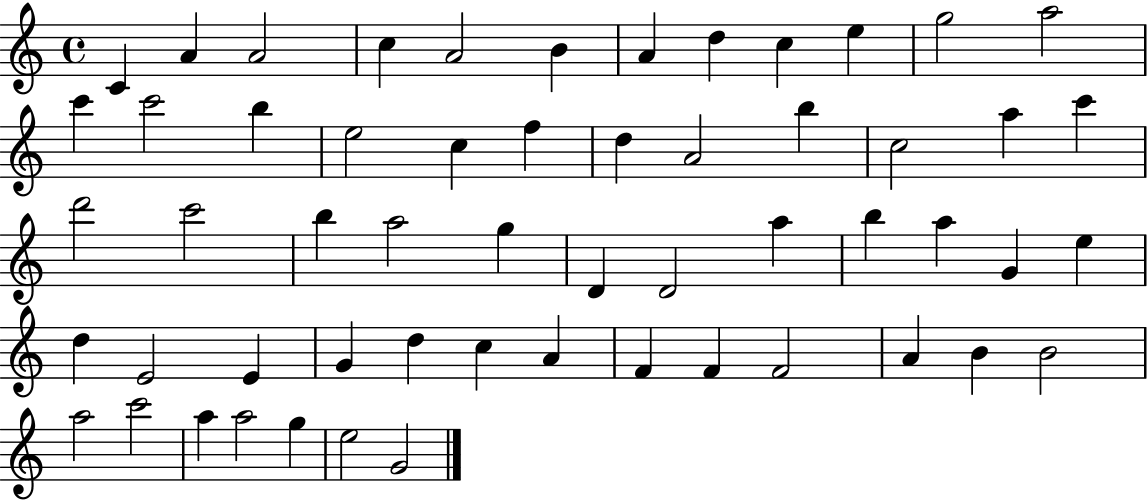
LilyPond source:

{
  \clef treble
  \time 4/4
  \defaultTimeSignature
  \key c \major
  c'4 a'4 a'2 | c''4 a'2 b'4 | a'4 d''4 c''4 e''4 | g''2 a''2 | \break c'''4 c'''2 b''4 | e''2 c''4 f''4 | d''4 a'2 b''4 | c''2 a''4 c'''4 | \break d'''2 c'''2 | b''4 a''2 g''4 | d'4 d'2 a''4 | b''4 a''4 g'4 e''4 | \break d''4 e'2 e'4 | g'4 d''4 c''4 a'4 | f'4 f'4 f'2 | a'4 b'4 b'2 | \break a''2 c'''2 | a''4 a''2 g''4 | e''2 g'2 | \bar "|."
}